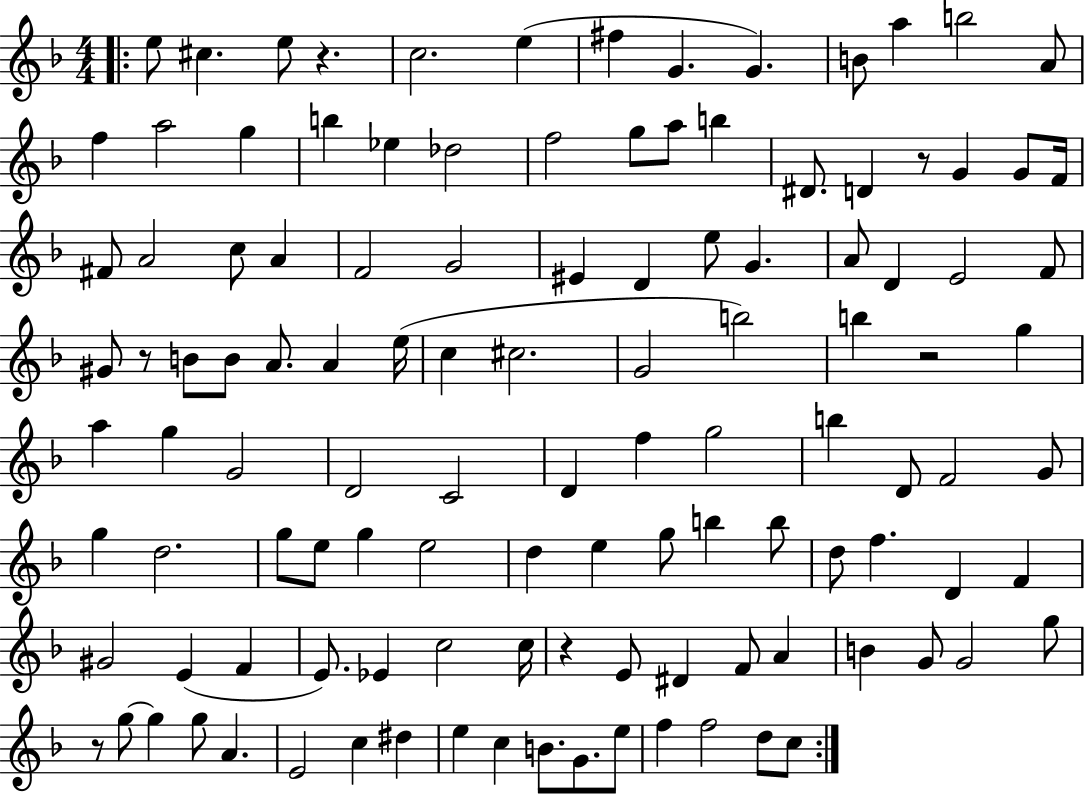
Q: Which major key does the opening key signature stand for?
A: F major